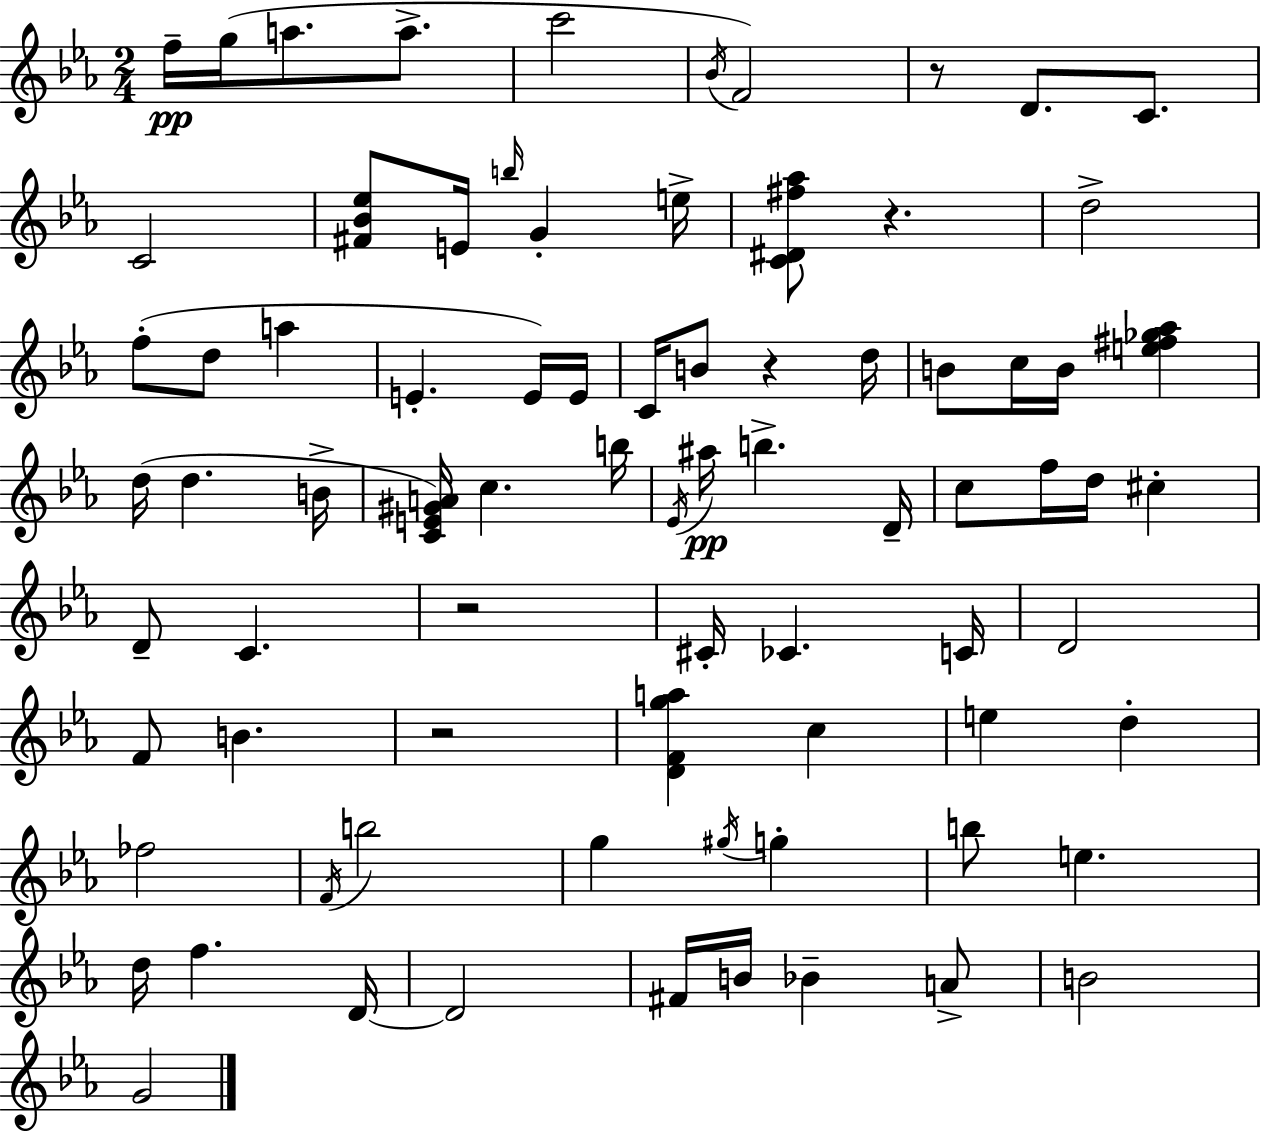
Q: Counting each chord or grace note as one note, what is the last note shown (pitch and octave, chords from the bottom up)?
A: G4